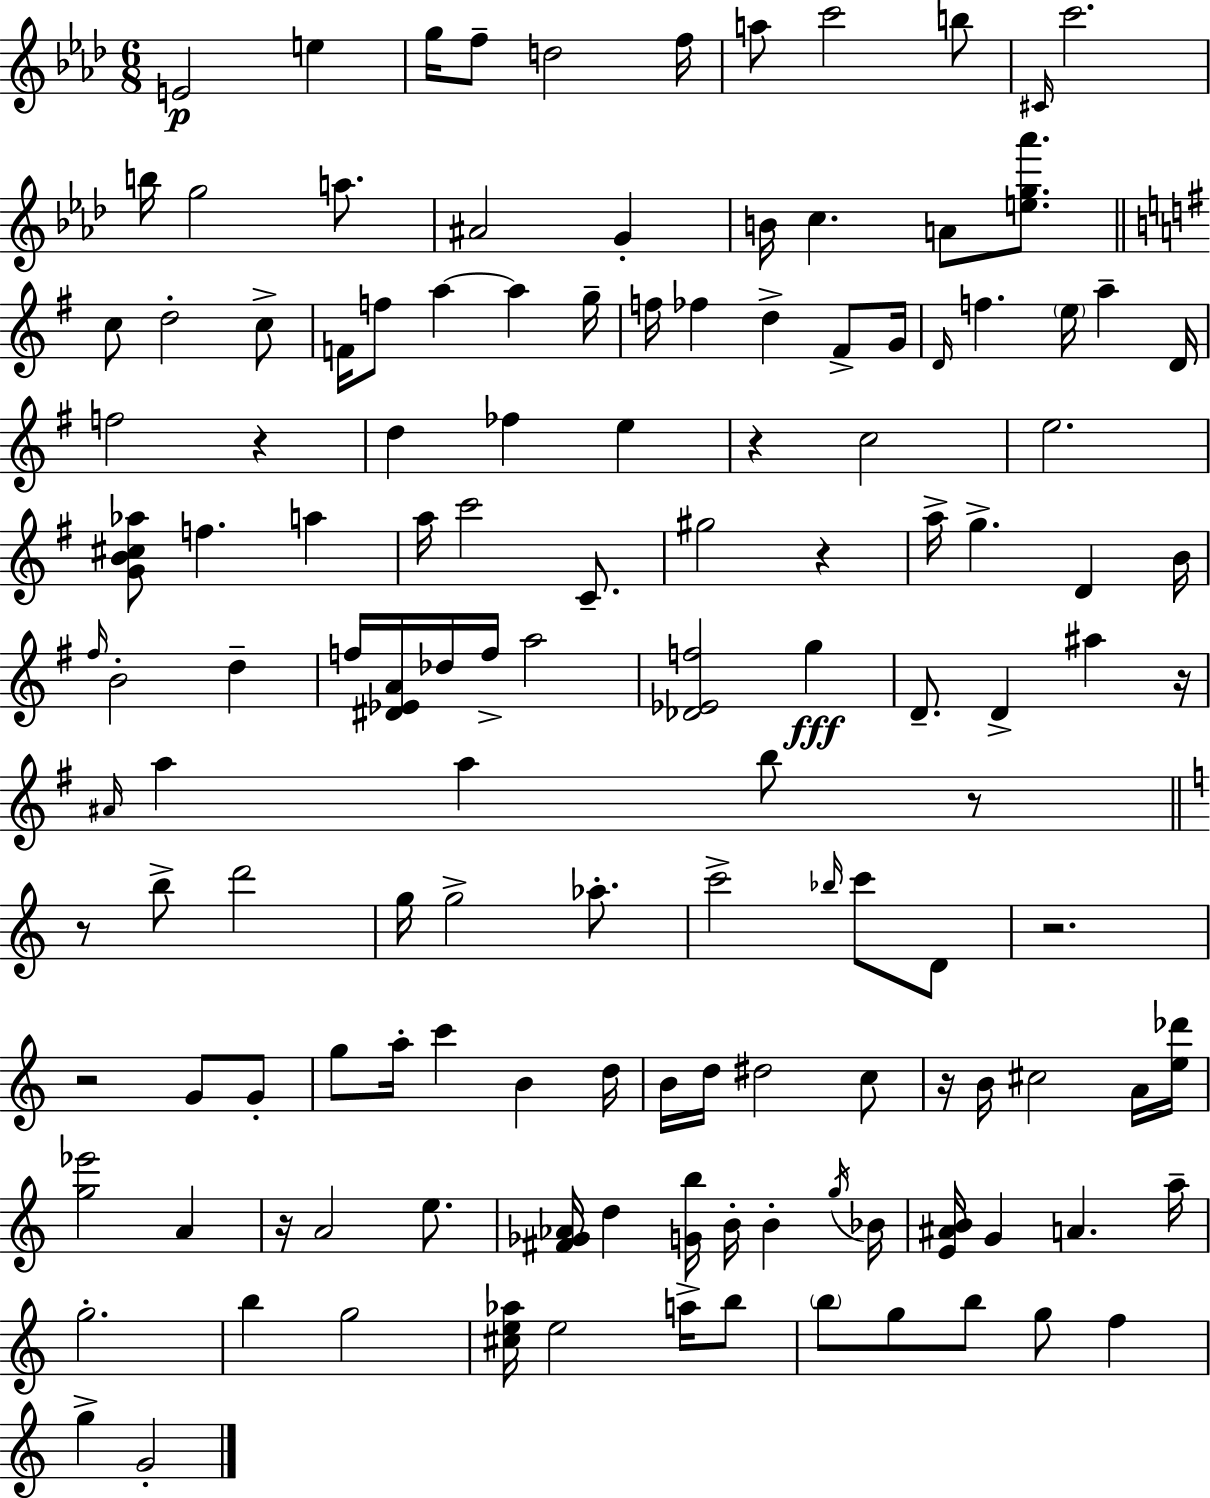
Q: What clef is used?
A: treble